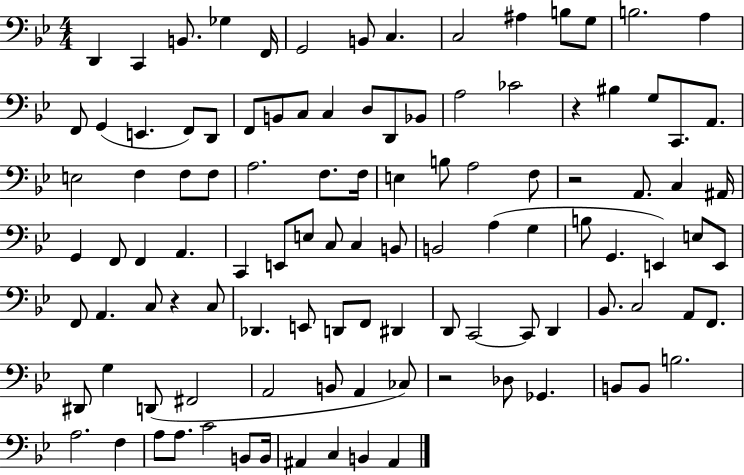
{
  \clef bass
  \numericTimeSignature
  \time 4/4
  \key bes \major
  d,4 c,4 b,8. ges4 f,16 | g,2 b,8 c4. | c2 ais4 b8 g8 | b2. a4 | \break f,8 g,4( e,4. f,8) d,8 | f,8 b,8 c8 c4 d8 d,8 bes,8 | a2 ces'2 | r4 bis4 g8 c,8. a,8. | \break e2 f4 f8 f8 | a2. f8. f16 | e4 b8 a2 f8 | r2 a,8. c4 ais,16 | \break g,4 f,8 f,4 a,4. | c,4 e,8 e8 c8 c4 b,8 | b,2 a4( g4 | b8 g,4. e,4) e8 e,8 | \break f,8 a,4. c8 r4 c8 | des,4. e,8 d,8 f,8 dis,4 | d,8 c,2~ c,8 d,4 | bes,8. c2 a,8 f,8. | \break dis,8 g4 d,8( fis,2 | a,2 b,8 a,4 ces8) | r2 des8 ges,4. | b,8 b,8 b2. | \break a2. f4 | a8 a8. c'2 b,8 b,16 | ais,4 c4 b,4 ais,4 | \bar "|."
}